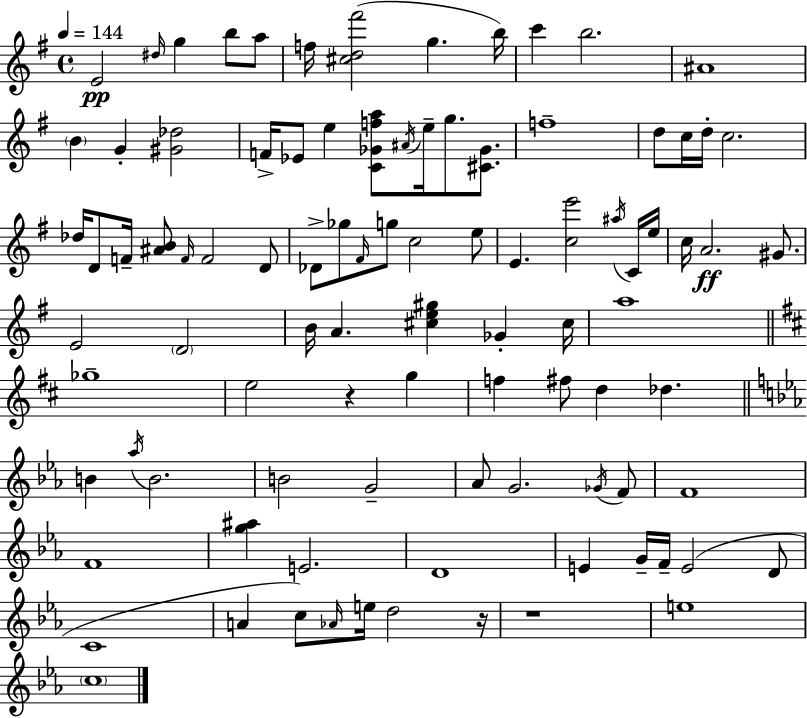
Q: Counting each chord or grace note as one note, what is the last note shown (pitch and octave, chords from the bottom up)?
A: C5